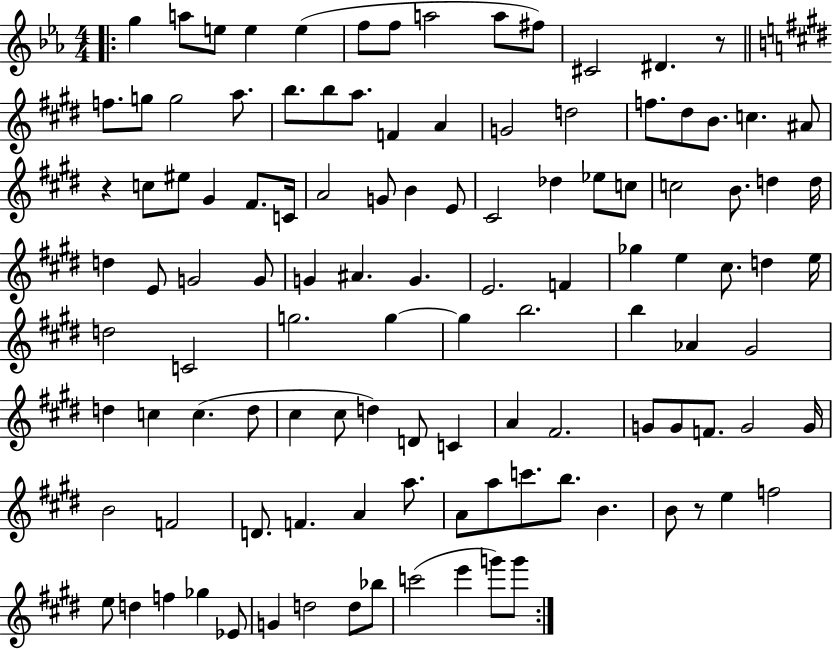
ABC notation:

X:1
T:
M:4/4
L:1/8
K:Eb
|: g2 =a =e =e2 (=e2 | f f =a4 =a ^f) | ^C4 ^D3 z ||
K:E
=f3/2 =g =g4 a3/2 | b3/2 b a3/2 =F2 A2 | =G4 =d4 | =f3/2 d B3/2 =c3 ^A |
z2 =c ^e G2 F3/2 =C/2 | A4 =G B2 E | C4 _d2 _e =c | =c4 B3/2 =d2 =d/2 |
=d2 E =G4 =G | =G2 ^A3 =G3 | E6 =F2 | _g2 e2 c3/2 =d2 e/2 |
=d4 =C4 | =g6 =g2- | =g2 b6 | b2 _A2 G4 |
=d2 =c2 (=c3 =d | c2 c =d2) =D =C2 | A2 F6 | =G =G =F3/2 =G4 =G/2 |
B4 =F4 | =D3/2 =F3 A2 a3/2 | A a =c'3/2 b3/2 B3 | B z e2 =f4 |
e =d2 =f2 _g2 _E | =G2 =d4 =d _b | (=c'4 e'2 =g') =g' :|